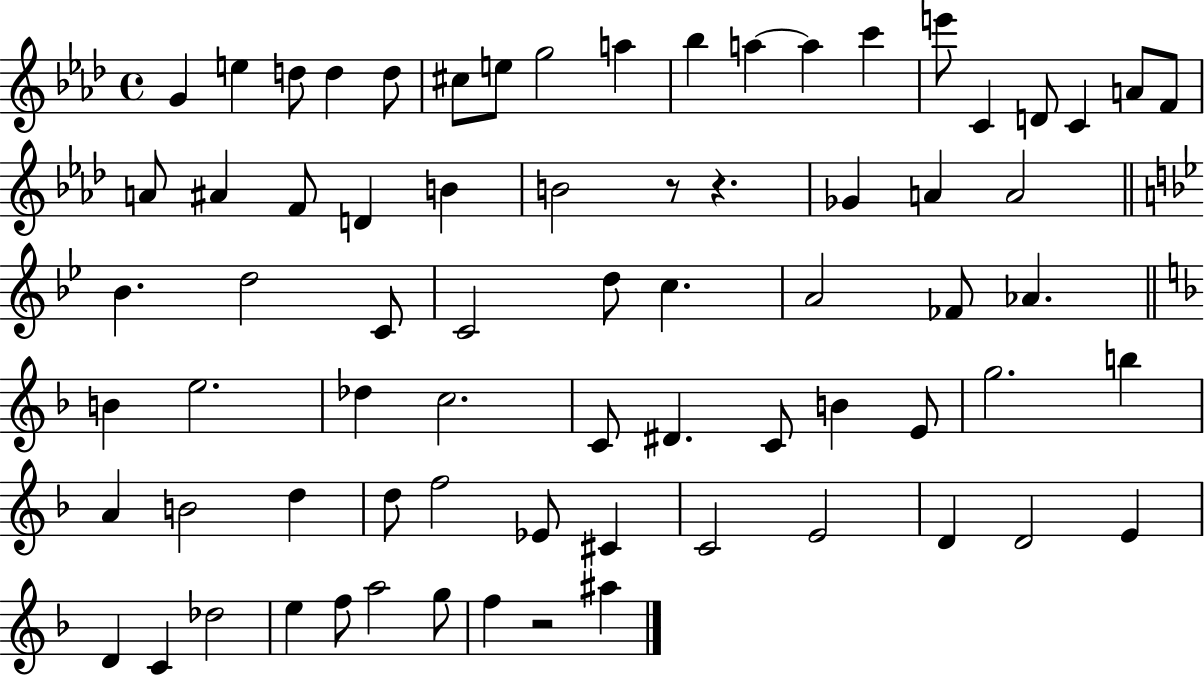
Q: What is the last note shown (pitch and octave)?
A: A#5